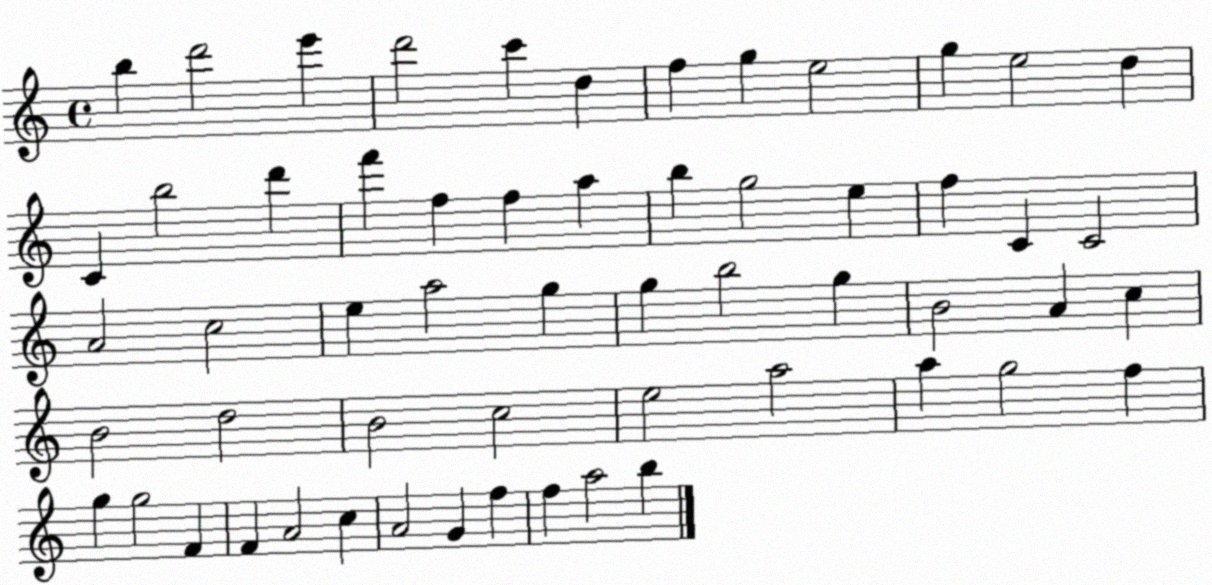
X:1
T:
M:C
L:1/8
K:C
b2 d'4 e'2 | d'4 c'2 d2 | f2 g2 e4 | g2 e4 d2 |
C2 b4 d'2 | f'2 f2 f2 a2 | b2 g4 e2 | f2 C2 C4 |
A4 c4 | e2 a4 g2 | g2 b4 g2 | B4 A2 c2 |
B4 d4 | B4 c4 | e4 a4 | a2 g4 f2 |
g2 g4 F2 | F2 A4 c2 | A4 G2 f2 | f2 a4 b2 |]